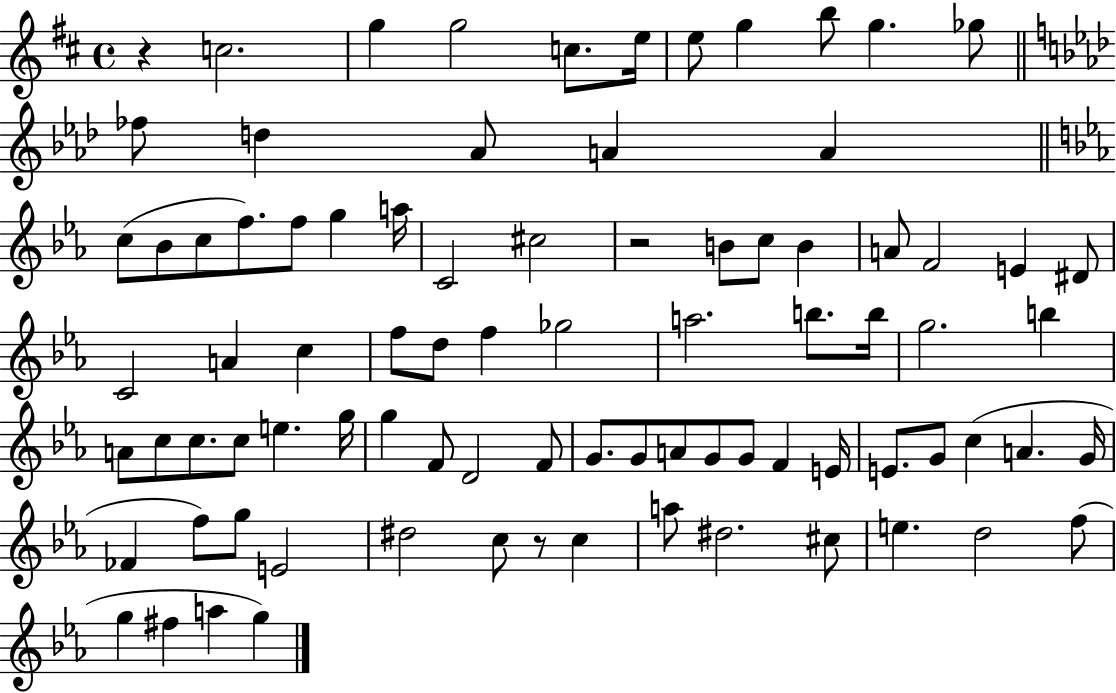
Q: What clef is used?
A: treble